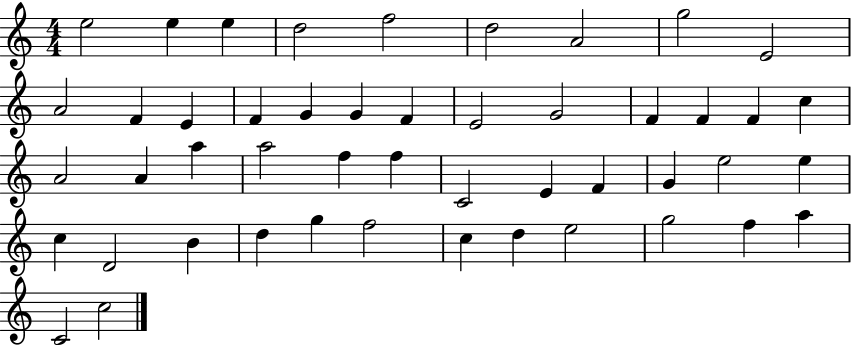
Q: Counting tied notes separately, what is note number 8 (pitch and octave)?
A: G5